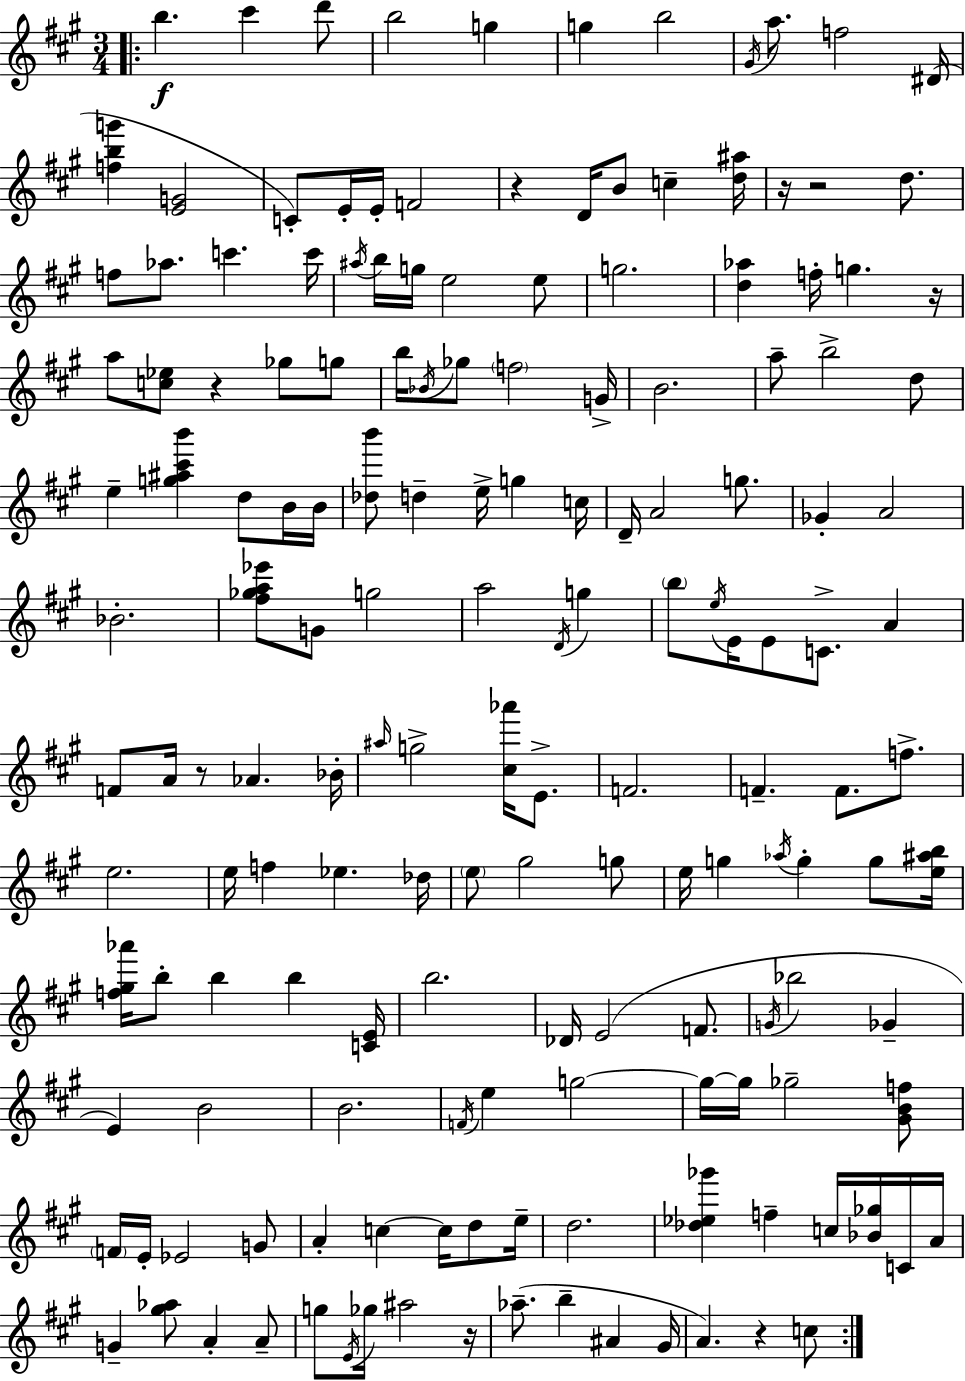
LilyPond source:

{
  \clef treble
  \numericTimeSignature
  \time 3/4
  \key a \major
  \repeat volta 2 { \bar ".|:" b''4.\f cis'''4 d'''8 | b''2 g''4 | g''4 b''2 | \acciaccatura { gis'16 } a''8. f''2 dis'16( | \break <f'' b'' g'''>4 <e' g'>2 | c'8-.) e'16-. e'16-. f'2 | r4 d'16 b'8 c''4-- <d'' ais''>16 | r16 r2 d''8. | \break f''8 aes''8. c'''4. c'''16 | \acciaccatura { ais''16 } b''16 g''16 e''2 e''8 | g''2. | <d'' aes''>4 f''16-. g''4. r16 | \break a''8 <c'' ees''>8 r4 ges''8 g''8 | b''16 \acciaccatura { bes'16 } ges''8 \parenthesize f''2 g'16-> | b'2. | a''8-- b''2-> d''8 | \break e''4-- <g'' ais'' cis''' b'''>4 d''8 b'16 b'16 | <des'' b'''>8 d''4-- e''16-> g''4 c''16 | d'16-- a'2 g''8. | ges'4-. a'2 | \break bes'2.-. | <fis'' ges'' a'' ees'''>8 g'8 g''2 | a''2 \acciaccatura { d'16 } g''4 | \parenthesize b''8 \acciaccatura { e''16 } e'16 e'8 c'8.-> a'4 | \break f'8 a'16 r8 aes'4. bes'16-. | \grace { ais''16 } g''2-> <cis'' aes'''>16 e'8.-> | f'2. | f'4.-- f'8. f''8.-> | \break e''2. | e''16 f''4 ees''4. des''16 | \parenthesize e''8 gis''2 g''8 | e''16 g''4 \acciaccatura { aes''16 } g''4-. g''8 <e'' ais'' b''>16 | \break <f'' gis'' aes'''>16 b''8-. b''4 b''4 <c' e'>16 | b''2. | des'16 e'2( f'8. | \acciaccatura { g'16 } bes''2 ges'4-- | \break e'4) b'2 | b'2. | \acciaccatura { f'16 } e''4 g''2~ | g''16~ g''16 ges''2-- <gis' b' f''>8 | \break \parenthesize f'16 e'16-. ees'2 g'8 | a'4-. c''4~ c''16 d''8 e''16-- | d''2. | <des'' ees'' ges'''>4 f''4-- c''16 <bes' ges''>16 c'16 a'16 | \break g'4-- <gis'' aes''>8 a'4-. a'8-- | g''8 \acciaccatura { e'16 } ges''16 ais''2 r16 | aes''8.--( b''4-- ais'4 gis'16 | a'4.) r4 c''8 | \break }
}